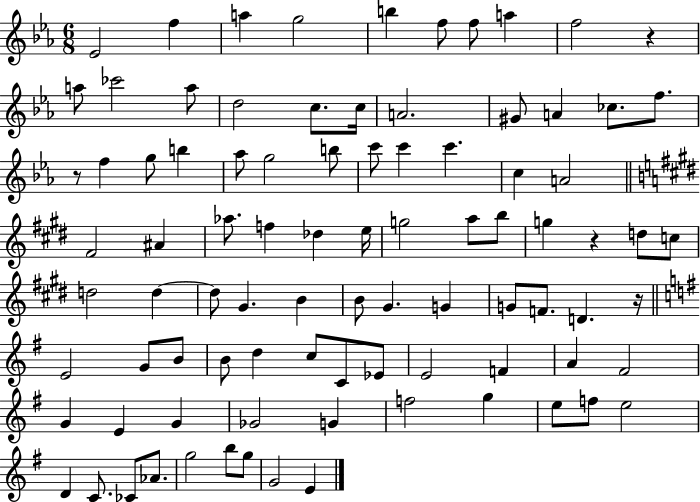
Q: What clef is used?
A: treble